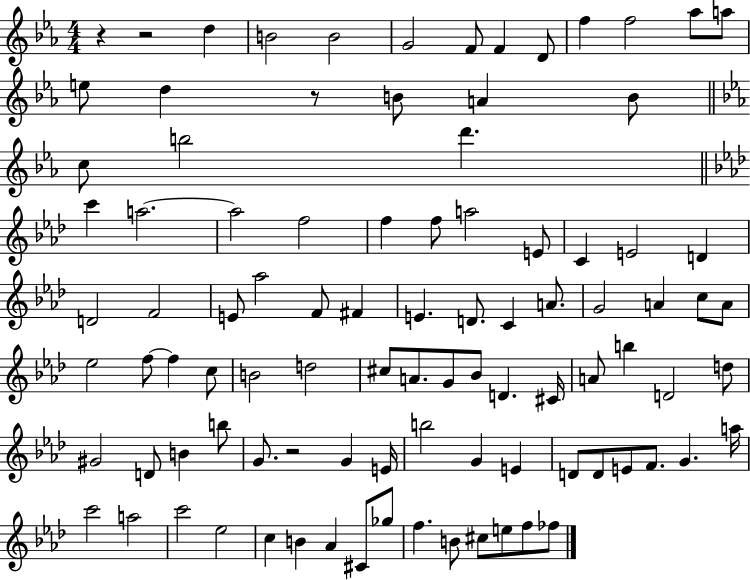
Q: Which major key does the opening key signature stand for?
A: Eb major